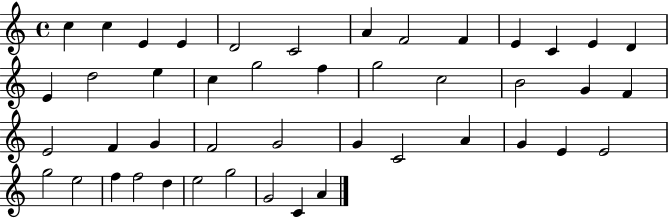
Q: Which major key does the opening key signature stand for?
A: C major